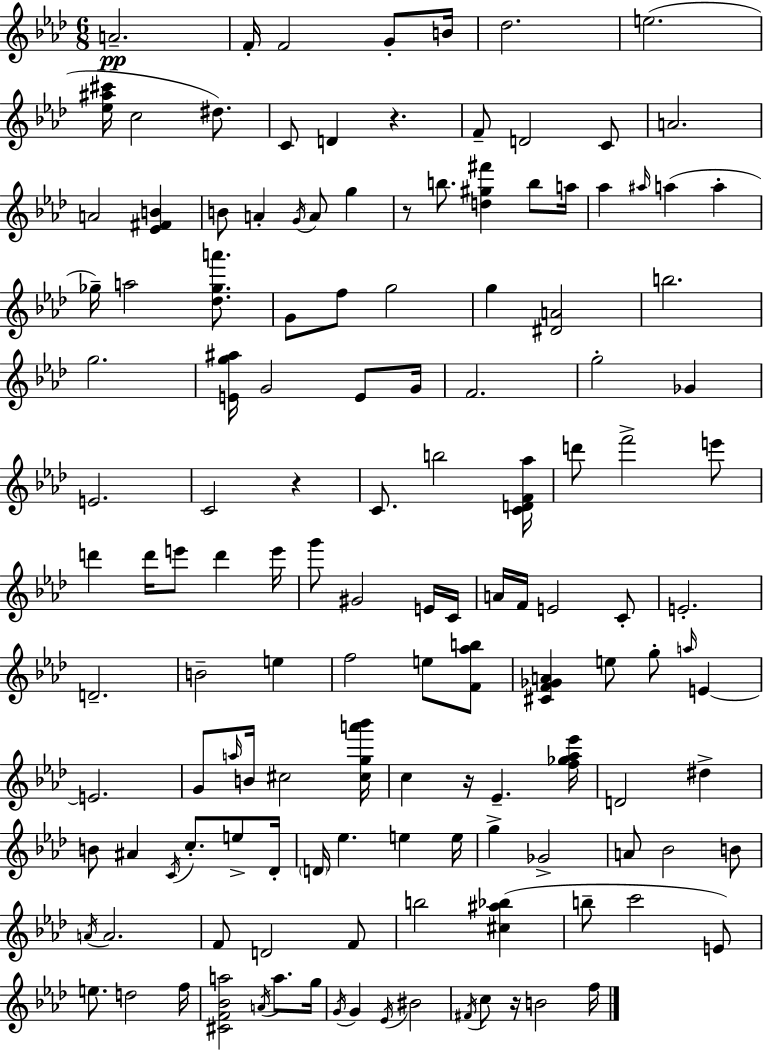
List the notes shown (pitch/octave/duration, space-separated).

A4/h. F4/s F4/h G4/e B4/s Db5/h. E5/h. [Eb5,A#5,C#6]/s C5/h D#5/e. C4/e D4/q R/q. F4/e D4/h C4/e A4/h. A4/h [Eb4,F#4,B4]/q B4/e A4/q {G4/s} A4/e G5/q R/e B5/e. [D5,G#5,F#6]/q B5/e A5/s Ab5/q {A#5/s} A5/q A5/q Gb5/s A5/h [Db5,Gb5,A6]/e. G4/e F5/e G5/h G5/q [D#4,A4]/h B5/h. G5/h. [E4,G5,A#5]/s G4/h E4/e G4/s F4/h. G5/h Gb4/q E4/h. C4/h R/q C4/e. B5/h [C4,D4,F4,Ab5]/s D6/e F6/h E6/e D6/q D6/s E6/e D6/q E6/s G6/e G#4/h E4/s C4/s A4/s F4/s E4/h C4/e E4/h. D4/h. B4/h E5/q F5/h E5/e [F4,Ab5,B5]/e [C#4,F4,Gb4,A4]/q E5/e G5/e {A5/s} E4/q E4/h. G4/e {A5/s} B4/s C#5/h [C#5,G5,A6,Bb6]/s C5/q R/s Eb4/q. [F5,Gb5,Ab5,Eb6]/s D4/h D#5/q B4/e A#4/q {C4/s} C5/e. E5/e Db4/s D4/s Eb5/q. E5/q E5/s G5/q Gb4/h A4/e Bb4/h B4/e {A4/s} A4/h. F4/e D4/h F4/e B5/h [C#5,A#5,Bb5]/q B5/e C6/h E4/e E5/e. D5/h F5/s [C#4,F4,Bb4,A5]/h {A4/s} A5/e. G5/s {G4/s} G4/q {Eb4/s} B#4/h {F#4/s} C5/e R/s B4/h F5/s